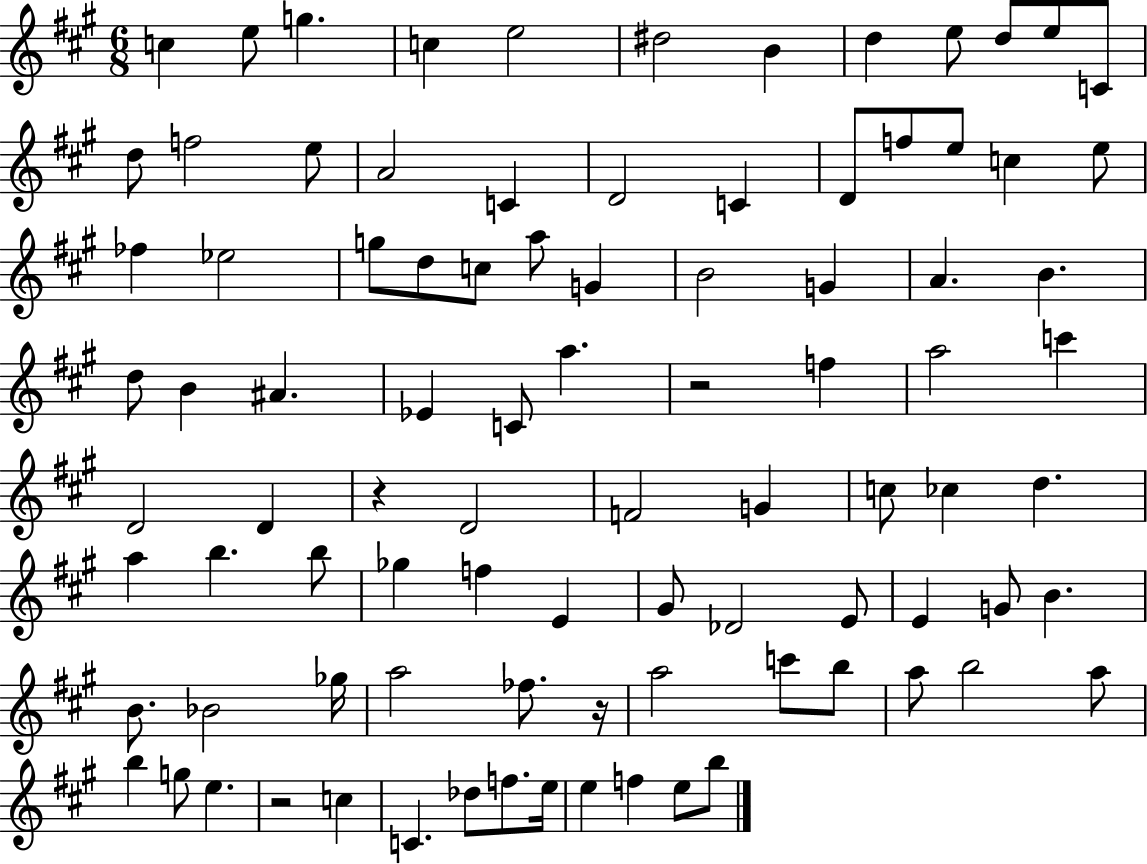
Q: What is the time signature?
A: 6/8